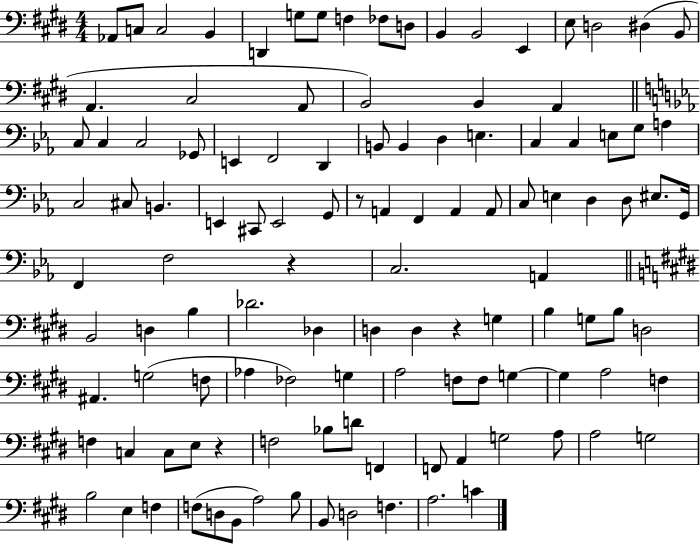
Ab2/e C3/e C3/h B2/q D2/q G3/e G3/e F3/q Fb3/e D3/e B2/q B2/h E2/q E3/e D3/h D#3/q B2/e A2/q. C#3/h A2/e B2/h B2/q A2/q C3/e C3/q C3/h Gb2/e E2/q F2/h D2/q B2/e B2/q D3/q E3/q. C3/q C3/q E3/e G3/e A3/q C3/h C#3/e B2/q. E2/q C#2/e E2/h G2/e R/e A2/q F2/q A2/q A2/e C3/e E3/q D3/q D3/e E#3/e. G2/s F2/q F3/h R/q C3/h. A2/q B2/h D3/q B3/q Db4/h. Db3/q D3/q D3/q R/q G3/q B3/q G3/e B3/e D3/h A#2/q. G3/h F3/e Ab3/q Fb3/h G3/q A3/h F3/e F3/e G3/q G3/q A3/h F3/q F3/q C3/q C3/e E3/e R/q F3/h Bb3/e D4/e F2/q F2/e A2/q G3/h A3/e A3/h G3/h B3/h E3/q F3/q F3/e D3/e B2/e A3/h B3/e B2/e D3/h F3/q. A3/h. C4/q